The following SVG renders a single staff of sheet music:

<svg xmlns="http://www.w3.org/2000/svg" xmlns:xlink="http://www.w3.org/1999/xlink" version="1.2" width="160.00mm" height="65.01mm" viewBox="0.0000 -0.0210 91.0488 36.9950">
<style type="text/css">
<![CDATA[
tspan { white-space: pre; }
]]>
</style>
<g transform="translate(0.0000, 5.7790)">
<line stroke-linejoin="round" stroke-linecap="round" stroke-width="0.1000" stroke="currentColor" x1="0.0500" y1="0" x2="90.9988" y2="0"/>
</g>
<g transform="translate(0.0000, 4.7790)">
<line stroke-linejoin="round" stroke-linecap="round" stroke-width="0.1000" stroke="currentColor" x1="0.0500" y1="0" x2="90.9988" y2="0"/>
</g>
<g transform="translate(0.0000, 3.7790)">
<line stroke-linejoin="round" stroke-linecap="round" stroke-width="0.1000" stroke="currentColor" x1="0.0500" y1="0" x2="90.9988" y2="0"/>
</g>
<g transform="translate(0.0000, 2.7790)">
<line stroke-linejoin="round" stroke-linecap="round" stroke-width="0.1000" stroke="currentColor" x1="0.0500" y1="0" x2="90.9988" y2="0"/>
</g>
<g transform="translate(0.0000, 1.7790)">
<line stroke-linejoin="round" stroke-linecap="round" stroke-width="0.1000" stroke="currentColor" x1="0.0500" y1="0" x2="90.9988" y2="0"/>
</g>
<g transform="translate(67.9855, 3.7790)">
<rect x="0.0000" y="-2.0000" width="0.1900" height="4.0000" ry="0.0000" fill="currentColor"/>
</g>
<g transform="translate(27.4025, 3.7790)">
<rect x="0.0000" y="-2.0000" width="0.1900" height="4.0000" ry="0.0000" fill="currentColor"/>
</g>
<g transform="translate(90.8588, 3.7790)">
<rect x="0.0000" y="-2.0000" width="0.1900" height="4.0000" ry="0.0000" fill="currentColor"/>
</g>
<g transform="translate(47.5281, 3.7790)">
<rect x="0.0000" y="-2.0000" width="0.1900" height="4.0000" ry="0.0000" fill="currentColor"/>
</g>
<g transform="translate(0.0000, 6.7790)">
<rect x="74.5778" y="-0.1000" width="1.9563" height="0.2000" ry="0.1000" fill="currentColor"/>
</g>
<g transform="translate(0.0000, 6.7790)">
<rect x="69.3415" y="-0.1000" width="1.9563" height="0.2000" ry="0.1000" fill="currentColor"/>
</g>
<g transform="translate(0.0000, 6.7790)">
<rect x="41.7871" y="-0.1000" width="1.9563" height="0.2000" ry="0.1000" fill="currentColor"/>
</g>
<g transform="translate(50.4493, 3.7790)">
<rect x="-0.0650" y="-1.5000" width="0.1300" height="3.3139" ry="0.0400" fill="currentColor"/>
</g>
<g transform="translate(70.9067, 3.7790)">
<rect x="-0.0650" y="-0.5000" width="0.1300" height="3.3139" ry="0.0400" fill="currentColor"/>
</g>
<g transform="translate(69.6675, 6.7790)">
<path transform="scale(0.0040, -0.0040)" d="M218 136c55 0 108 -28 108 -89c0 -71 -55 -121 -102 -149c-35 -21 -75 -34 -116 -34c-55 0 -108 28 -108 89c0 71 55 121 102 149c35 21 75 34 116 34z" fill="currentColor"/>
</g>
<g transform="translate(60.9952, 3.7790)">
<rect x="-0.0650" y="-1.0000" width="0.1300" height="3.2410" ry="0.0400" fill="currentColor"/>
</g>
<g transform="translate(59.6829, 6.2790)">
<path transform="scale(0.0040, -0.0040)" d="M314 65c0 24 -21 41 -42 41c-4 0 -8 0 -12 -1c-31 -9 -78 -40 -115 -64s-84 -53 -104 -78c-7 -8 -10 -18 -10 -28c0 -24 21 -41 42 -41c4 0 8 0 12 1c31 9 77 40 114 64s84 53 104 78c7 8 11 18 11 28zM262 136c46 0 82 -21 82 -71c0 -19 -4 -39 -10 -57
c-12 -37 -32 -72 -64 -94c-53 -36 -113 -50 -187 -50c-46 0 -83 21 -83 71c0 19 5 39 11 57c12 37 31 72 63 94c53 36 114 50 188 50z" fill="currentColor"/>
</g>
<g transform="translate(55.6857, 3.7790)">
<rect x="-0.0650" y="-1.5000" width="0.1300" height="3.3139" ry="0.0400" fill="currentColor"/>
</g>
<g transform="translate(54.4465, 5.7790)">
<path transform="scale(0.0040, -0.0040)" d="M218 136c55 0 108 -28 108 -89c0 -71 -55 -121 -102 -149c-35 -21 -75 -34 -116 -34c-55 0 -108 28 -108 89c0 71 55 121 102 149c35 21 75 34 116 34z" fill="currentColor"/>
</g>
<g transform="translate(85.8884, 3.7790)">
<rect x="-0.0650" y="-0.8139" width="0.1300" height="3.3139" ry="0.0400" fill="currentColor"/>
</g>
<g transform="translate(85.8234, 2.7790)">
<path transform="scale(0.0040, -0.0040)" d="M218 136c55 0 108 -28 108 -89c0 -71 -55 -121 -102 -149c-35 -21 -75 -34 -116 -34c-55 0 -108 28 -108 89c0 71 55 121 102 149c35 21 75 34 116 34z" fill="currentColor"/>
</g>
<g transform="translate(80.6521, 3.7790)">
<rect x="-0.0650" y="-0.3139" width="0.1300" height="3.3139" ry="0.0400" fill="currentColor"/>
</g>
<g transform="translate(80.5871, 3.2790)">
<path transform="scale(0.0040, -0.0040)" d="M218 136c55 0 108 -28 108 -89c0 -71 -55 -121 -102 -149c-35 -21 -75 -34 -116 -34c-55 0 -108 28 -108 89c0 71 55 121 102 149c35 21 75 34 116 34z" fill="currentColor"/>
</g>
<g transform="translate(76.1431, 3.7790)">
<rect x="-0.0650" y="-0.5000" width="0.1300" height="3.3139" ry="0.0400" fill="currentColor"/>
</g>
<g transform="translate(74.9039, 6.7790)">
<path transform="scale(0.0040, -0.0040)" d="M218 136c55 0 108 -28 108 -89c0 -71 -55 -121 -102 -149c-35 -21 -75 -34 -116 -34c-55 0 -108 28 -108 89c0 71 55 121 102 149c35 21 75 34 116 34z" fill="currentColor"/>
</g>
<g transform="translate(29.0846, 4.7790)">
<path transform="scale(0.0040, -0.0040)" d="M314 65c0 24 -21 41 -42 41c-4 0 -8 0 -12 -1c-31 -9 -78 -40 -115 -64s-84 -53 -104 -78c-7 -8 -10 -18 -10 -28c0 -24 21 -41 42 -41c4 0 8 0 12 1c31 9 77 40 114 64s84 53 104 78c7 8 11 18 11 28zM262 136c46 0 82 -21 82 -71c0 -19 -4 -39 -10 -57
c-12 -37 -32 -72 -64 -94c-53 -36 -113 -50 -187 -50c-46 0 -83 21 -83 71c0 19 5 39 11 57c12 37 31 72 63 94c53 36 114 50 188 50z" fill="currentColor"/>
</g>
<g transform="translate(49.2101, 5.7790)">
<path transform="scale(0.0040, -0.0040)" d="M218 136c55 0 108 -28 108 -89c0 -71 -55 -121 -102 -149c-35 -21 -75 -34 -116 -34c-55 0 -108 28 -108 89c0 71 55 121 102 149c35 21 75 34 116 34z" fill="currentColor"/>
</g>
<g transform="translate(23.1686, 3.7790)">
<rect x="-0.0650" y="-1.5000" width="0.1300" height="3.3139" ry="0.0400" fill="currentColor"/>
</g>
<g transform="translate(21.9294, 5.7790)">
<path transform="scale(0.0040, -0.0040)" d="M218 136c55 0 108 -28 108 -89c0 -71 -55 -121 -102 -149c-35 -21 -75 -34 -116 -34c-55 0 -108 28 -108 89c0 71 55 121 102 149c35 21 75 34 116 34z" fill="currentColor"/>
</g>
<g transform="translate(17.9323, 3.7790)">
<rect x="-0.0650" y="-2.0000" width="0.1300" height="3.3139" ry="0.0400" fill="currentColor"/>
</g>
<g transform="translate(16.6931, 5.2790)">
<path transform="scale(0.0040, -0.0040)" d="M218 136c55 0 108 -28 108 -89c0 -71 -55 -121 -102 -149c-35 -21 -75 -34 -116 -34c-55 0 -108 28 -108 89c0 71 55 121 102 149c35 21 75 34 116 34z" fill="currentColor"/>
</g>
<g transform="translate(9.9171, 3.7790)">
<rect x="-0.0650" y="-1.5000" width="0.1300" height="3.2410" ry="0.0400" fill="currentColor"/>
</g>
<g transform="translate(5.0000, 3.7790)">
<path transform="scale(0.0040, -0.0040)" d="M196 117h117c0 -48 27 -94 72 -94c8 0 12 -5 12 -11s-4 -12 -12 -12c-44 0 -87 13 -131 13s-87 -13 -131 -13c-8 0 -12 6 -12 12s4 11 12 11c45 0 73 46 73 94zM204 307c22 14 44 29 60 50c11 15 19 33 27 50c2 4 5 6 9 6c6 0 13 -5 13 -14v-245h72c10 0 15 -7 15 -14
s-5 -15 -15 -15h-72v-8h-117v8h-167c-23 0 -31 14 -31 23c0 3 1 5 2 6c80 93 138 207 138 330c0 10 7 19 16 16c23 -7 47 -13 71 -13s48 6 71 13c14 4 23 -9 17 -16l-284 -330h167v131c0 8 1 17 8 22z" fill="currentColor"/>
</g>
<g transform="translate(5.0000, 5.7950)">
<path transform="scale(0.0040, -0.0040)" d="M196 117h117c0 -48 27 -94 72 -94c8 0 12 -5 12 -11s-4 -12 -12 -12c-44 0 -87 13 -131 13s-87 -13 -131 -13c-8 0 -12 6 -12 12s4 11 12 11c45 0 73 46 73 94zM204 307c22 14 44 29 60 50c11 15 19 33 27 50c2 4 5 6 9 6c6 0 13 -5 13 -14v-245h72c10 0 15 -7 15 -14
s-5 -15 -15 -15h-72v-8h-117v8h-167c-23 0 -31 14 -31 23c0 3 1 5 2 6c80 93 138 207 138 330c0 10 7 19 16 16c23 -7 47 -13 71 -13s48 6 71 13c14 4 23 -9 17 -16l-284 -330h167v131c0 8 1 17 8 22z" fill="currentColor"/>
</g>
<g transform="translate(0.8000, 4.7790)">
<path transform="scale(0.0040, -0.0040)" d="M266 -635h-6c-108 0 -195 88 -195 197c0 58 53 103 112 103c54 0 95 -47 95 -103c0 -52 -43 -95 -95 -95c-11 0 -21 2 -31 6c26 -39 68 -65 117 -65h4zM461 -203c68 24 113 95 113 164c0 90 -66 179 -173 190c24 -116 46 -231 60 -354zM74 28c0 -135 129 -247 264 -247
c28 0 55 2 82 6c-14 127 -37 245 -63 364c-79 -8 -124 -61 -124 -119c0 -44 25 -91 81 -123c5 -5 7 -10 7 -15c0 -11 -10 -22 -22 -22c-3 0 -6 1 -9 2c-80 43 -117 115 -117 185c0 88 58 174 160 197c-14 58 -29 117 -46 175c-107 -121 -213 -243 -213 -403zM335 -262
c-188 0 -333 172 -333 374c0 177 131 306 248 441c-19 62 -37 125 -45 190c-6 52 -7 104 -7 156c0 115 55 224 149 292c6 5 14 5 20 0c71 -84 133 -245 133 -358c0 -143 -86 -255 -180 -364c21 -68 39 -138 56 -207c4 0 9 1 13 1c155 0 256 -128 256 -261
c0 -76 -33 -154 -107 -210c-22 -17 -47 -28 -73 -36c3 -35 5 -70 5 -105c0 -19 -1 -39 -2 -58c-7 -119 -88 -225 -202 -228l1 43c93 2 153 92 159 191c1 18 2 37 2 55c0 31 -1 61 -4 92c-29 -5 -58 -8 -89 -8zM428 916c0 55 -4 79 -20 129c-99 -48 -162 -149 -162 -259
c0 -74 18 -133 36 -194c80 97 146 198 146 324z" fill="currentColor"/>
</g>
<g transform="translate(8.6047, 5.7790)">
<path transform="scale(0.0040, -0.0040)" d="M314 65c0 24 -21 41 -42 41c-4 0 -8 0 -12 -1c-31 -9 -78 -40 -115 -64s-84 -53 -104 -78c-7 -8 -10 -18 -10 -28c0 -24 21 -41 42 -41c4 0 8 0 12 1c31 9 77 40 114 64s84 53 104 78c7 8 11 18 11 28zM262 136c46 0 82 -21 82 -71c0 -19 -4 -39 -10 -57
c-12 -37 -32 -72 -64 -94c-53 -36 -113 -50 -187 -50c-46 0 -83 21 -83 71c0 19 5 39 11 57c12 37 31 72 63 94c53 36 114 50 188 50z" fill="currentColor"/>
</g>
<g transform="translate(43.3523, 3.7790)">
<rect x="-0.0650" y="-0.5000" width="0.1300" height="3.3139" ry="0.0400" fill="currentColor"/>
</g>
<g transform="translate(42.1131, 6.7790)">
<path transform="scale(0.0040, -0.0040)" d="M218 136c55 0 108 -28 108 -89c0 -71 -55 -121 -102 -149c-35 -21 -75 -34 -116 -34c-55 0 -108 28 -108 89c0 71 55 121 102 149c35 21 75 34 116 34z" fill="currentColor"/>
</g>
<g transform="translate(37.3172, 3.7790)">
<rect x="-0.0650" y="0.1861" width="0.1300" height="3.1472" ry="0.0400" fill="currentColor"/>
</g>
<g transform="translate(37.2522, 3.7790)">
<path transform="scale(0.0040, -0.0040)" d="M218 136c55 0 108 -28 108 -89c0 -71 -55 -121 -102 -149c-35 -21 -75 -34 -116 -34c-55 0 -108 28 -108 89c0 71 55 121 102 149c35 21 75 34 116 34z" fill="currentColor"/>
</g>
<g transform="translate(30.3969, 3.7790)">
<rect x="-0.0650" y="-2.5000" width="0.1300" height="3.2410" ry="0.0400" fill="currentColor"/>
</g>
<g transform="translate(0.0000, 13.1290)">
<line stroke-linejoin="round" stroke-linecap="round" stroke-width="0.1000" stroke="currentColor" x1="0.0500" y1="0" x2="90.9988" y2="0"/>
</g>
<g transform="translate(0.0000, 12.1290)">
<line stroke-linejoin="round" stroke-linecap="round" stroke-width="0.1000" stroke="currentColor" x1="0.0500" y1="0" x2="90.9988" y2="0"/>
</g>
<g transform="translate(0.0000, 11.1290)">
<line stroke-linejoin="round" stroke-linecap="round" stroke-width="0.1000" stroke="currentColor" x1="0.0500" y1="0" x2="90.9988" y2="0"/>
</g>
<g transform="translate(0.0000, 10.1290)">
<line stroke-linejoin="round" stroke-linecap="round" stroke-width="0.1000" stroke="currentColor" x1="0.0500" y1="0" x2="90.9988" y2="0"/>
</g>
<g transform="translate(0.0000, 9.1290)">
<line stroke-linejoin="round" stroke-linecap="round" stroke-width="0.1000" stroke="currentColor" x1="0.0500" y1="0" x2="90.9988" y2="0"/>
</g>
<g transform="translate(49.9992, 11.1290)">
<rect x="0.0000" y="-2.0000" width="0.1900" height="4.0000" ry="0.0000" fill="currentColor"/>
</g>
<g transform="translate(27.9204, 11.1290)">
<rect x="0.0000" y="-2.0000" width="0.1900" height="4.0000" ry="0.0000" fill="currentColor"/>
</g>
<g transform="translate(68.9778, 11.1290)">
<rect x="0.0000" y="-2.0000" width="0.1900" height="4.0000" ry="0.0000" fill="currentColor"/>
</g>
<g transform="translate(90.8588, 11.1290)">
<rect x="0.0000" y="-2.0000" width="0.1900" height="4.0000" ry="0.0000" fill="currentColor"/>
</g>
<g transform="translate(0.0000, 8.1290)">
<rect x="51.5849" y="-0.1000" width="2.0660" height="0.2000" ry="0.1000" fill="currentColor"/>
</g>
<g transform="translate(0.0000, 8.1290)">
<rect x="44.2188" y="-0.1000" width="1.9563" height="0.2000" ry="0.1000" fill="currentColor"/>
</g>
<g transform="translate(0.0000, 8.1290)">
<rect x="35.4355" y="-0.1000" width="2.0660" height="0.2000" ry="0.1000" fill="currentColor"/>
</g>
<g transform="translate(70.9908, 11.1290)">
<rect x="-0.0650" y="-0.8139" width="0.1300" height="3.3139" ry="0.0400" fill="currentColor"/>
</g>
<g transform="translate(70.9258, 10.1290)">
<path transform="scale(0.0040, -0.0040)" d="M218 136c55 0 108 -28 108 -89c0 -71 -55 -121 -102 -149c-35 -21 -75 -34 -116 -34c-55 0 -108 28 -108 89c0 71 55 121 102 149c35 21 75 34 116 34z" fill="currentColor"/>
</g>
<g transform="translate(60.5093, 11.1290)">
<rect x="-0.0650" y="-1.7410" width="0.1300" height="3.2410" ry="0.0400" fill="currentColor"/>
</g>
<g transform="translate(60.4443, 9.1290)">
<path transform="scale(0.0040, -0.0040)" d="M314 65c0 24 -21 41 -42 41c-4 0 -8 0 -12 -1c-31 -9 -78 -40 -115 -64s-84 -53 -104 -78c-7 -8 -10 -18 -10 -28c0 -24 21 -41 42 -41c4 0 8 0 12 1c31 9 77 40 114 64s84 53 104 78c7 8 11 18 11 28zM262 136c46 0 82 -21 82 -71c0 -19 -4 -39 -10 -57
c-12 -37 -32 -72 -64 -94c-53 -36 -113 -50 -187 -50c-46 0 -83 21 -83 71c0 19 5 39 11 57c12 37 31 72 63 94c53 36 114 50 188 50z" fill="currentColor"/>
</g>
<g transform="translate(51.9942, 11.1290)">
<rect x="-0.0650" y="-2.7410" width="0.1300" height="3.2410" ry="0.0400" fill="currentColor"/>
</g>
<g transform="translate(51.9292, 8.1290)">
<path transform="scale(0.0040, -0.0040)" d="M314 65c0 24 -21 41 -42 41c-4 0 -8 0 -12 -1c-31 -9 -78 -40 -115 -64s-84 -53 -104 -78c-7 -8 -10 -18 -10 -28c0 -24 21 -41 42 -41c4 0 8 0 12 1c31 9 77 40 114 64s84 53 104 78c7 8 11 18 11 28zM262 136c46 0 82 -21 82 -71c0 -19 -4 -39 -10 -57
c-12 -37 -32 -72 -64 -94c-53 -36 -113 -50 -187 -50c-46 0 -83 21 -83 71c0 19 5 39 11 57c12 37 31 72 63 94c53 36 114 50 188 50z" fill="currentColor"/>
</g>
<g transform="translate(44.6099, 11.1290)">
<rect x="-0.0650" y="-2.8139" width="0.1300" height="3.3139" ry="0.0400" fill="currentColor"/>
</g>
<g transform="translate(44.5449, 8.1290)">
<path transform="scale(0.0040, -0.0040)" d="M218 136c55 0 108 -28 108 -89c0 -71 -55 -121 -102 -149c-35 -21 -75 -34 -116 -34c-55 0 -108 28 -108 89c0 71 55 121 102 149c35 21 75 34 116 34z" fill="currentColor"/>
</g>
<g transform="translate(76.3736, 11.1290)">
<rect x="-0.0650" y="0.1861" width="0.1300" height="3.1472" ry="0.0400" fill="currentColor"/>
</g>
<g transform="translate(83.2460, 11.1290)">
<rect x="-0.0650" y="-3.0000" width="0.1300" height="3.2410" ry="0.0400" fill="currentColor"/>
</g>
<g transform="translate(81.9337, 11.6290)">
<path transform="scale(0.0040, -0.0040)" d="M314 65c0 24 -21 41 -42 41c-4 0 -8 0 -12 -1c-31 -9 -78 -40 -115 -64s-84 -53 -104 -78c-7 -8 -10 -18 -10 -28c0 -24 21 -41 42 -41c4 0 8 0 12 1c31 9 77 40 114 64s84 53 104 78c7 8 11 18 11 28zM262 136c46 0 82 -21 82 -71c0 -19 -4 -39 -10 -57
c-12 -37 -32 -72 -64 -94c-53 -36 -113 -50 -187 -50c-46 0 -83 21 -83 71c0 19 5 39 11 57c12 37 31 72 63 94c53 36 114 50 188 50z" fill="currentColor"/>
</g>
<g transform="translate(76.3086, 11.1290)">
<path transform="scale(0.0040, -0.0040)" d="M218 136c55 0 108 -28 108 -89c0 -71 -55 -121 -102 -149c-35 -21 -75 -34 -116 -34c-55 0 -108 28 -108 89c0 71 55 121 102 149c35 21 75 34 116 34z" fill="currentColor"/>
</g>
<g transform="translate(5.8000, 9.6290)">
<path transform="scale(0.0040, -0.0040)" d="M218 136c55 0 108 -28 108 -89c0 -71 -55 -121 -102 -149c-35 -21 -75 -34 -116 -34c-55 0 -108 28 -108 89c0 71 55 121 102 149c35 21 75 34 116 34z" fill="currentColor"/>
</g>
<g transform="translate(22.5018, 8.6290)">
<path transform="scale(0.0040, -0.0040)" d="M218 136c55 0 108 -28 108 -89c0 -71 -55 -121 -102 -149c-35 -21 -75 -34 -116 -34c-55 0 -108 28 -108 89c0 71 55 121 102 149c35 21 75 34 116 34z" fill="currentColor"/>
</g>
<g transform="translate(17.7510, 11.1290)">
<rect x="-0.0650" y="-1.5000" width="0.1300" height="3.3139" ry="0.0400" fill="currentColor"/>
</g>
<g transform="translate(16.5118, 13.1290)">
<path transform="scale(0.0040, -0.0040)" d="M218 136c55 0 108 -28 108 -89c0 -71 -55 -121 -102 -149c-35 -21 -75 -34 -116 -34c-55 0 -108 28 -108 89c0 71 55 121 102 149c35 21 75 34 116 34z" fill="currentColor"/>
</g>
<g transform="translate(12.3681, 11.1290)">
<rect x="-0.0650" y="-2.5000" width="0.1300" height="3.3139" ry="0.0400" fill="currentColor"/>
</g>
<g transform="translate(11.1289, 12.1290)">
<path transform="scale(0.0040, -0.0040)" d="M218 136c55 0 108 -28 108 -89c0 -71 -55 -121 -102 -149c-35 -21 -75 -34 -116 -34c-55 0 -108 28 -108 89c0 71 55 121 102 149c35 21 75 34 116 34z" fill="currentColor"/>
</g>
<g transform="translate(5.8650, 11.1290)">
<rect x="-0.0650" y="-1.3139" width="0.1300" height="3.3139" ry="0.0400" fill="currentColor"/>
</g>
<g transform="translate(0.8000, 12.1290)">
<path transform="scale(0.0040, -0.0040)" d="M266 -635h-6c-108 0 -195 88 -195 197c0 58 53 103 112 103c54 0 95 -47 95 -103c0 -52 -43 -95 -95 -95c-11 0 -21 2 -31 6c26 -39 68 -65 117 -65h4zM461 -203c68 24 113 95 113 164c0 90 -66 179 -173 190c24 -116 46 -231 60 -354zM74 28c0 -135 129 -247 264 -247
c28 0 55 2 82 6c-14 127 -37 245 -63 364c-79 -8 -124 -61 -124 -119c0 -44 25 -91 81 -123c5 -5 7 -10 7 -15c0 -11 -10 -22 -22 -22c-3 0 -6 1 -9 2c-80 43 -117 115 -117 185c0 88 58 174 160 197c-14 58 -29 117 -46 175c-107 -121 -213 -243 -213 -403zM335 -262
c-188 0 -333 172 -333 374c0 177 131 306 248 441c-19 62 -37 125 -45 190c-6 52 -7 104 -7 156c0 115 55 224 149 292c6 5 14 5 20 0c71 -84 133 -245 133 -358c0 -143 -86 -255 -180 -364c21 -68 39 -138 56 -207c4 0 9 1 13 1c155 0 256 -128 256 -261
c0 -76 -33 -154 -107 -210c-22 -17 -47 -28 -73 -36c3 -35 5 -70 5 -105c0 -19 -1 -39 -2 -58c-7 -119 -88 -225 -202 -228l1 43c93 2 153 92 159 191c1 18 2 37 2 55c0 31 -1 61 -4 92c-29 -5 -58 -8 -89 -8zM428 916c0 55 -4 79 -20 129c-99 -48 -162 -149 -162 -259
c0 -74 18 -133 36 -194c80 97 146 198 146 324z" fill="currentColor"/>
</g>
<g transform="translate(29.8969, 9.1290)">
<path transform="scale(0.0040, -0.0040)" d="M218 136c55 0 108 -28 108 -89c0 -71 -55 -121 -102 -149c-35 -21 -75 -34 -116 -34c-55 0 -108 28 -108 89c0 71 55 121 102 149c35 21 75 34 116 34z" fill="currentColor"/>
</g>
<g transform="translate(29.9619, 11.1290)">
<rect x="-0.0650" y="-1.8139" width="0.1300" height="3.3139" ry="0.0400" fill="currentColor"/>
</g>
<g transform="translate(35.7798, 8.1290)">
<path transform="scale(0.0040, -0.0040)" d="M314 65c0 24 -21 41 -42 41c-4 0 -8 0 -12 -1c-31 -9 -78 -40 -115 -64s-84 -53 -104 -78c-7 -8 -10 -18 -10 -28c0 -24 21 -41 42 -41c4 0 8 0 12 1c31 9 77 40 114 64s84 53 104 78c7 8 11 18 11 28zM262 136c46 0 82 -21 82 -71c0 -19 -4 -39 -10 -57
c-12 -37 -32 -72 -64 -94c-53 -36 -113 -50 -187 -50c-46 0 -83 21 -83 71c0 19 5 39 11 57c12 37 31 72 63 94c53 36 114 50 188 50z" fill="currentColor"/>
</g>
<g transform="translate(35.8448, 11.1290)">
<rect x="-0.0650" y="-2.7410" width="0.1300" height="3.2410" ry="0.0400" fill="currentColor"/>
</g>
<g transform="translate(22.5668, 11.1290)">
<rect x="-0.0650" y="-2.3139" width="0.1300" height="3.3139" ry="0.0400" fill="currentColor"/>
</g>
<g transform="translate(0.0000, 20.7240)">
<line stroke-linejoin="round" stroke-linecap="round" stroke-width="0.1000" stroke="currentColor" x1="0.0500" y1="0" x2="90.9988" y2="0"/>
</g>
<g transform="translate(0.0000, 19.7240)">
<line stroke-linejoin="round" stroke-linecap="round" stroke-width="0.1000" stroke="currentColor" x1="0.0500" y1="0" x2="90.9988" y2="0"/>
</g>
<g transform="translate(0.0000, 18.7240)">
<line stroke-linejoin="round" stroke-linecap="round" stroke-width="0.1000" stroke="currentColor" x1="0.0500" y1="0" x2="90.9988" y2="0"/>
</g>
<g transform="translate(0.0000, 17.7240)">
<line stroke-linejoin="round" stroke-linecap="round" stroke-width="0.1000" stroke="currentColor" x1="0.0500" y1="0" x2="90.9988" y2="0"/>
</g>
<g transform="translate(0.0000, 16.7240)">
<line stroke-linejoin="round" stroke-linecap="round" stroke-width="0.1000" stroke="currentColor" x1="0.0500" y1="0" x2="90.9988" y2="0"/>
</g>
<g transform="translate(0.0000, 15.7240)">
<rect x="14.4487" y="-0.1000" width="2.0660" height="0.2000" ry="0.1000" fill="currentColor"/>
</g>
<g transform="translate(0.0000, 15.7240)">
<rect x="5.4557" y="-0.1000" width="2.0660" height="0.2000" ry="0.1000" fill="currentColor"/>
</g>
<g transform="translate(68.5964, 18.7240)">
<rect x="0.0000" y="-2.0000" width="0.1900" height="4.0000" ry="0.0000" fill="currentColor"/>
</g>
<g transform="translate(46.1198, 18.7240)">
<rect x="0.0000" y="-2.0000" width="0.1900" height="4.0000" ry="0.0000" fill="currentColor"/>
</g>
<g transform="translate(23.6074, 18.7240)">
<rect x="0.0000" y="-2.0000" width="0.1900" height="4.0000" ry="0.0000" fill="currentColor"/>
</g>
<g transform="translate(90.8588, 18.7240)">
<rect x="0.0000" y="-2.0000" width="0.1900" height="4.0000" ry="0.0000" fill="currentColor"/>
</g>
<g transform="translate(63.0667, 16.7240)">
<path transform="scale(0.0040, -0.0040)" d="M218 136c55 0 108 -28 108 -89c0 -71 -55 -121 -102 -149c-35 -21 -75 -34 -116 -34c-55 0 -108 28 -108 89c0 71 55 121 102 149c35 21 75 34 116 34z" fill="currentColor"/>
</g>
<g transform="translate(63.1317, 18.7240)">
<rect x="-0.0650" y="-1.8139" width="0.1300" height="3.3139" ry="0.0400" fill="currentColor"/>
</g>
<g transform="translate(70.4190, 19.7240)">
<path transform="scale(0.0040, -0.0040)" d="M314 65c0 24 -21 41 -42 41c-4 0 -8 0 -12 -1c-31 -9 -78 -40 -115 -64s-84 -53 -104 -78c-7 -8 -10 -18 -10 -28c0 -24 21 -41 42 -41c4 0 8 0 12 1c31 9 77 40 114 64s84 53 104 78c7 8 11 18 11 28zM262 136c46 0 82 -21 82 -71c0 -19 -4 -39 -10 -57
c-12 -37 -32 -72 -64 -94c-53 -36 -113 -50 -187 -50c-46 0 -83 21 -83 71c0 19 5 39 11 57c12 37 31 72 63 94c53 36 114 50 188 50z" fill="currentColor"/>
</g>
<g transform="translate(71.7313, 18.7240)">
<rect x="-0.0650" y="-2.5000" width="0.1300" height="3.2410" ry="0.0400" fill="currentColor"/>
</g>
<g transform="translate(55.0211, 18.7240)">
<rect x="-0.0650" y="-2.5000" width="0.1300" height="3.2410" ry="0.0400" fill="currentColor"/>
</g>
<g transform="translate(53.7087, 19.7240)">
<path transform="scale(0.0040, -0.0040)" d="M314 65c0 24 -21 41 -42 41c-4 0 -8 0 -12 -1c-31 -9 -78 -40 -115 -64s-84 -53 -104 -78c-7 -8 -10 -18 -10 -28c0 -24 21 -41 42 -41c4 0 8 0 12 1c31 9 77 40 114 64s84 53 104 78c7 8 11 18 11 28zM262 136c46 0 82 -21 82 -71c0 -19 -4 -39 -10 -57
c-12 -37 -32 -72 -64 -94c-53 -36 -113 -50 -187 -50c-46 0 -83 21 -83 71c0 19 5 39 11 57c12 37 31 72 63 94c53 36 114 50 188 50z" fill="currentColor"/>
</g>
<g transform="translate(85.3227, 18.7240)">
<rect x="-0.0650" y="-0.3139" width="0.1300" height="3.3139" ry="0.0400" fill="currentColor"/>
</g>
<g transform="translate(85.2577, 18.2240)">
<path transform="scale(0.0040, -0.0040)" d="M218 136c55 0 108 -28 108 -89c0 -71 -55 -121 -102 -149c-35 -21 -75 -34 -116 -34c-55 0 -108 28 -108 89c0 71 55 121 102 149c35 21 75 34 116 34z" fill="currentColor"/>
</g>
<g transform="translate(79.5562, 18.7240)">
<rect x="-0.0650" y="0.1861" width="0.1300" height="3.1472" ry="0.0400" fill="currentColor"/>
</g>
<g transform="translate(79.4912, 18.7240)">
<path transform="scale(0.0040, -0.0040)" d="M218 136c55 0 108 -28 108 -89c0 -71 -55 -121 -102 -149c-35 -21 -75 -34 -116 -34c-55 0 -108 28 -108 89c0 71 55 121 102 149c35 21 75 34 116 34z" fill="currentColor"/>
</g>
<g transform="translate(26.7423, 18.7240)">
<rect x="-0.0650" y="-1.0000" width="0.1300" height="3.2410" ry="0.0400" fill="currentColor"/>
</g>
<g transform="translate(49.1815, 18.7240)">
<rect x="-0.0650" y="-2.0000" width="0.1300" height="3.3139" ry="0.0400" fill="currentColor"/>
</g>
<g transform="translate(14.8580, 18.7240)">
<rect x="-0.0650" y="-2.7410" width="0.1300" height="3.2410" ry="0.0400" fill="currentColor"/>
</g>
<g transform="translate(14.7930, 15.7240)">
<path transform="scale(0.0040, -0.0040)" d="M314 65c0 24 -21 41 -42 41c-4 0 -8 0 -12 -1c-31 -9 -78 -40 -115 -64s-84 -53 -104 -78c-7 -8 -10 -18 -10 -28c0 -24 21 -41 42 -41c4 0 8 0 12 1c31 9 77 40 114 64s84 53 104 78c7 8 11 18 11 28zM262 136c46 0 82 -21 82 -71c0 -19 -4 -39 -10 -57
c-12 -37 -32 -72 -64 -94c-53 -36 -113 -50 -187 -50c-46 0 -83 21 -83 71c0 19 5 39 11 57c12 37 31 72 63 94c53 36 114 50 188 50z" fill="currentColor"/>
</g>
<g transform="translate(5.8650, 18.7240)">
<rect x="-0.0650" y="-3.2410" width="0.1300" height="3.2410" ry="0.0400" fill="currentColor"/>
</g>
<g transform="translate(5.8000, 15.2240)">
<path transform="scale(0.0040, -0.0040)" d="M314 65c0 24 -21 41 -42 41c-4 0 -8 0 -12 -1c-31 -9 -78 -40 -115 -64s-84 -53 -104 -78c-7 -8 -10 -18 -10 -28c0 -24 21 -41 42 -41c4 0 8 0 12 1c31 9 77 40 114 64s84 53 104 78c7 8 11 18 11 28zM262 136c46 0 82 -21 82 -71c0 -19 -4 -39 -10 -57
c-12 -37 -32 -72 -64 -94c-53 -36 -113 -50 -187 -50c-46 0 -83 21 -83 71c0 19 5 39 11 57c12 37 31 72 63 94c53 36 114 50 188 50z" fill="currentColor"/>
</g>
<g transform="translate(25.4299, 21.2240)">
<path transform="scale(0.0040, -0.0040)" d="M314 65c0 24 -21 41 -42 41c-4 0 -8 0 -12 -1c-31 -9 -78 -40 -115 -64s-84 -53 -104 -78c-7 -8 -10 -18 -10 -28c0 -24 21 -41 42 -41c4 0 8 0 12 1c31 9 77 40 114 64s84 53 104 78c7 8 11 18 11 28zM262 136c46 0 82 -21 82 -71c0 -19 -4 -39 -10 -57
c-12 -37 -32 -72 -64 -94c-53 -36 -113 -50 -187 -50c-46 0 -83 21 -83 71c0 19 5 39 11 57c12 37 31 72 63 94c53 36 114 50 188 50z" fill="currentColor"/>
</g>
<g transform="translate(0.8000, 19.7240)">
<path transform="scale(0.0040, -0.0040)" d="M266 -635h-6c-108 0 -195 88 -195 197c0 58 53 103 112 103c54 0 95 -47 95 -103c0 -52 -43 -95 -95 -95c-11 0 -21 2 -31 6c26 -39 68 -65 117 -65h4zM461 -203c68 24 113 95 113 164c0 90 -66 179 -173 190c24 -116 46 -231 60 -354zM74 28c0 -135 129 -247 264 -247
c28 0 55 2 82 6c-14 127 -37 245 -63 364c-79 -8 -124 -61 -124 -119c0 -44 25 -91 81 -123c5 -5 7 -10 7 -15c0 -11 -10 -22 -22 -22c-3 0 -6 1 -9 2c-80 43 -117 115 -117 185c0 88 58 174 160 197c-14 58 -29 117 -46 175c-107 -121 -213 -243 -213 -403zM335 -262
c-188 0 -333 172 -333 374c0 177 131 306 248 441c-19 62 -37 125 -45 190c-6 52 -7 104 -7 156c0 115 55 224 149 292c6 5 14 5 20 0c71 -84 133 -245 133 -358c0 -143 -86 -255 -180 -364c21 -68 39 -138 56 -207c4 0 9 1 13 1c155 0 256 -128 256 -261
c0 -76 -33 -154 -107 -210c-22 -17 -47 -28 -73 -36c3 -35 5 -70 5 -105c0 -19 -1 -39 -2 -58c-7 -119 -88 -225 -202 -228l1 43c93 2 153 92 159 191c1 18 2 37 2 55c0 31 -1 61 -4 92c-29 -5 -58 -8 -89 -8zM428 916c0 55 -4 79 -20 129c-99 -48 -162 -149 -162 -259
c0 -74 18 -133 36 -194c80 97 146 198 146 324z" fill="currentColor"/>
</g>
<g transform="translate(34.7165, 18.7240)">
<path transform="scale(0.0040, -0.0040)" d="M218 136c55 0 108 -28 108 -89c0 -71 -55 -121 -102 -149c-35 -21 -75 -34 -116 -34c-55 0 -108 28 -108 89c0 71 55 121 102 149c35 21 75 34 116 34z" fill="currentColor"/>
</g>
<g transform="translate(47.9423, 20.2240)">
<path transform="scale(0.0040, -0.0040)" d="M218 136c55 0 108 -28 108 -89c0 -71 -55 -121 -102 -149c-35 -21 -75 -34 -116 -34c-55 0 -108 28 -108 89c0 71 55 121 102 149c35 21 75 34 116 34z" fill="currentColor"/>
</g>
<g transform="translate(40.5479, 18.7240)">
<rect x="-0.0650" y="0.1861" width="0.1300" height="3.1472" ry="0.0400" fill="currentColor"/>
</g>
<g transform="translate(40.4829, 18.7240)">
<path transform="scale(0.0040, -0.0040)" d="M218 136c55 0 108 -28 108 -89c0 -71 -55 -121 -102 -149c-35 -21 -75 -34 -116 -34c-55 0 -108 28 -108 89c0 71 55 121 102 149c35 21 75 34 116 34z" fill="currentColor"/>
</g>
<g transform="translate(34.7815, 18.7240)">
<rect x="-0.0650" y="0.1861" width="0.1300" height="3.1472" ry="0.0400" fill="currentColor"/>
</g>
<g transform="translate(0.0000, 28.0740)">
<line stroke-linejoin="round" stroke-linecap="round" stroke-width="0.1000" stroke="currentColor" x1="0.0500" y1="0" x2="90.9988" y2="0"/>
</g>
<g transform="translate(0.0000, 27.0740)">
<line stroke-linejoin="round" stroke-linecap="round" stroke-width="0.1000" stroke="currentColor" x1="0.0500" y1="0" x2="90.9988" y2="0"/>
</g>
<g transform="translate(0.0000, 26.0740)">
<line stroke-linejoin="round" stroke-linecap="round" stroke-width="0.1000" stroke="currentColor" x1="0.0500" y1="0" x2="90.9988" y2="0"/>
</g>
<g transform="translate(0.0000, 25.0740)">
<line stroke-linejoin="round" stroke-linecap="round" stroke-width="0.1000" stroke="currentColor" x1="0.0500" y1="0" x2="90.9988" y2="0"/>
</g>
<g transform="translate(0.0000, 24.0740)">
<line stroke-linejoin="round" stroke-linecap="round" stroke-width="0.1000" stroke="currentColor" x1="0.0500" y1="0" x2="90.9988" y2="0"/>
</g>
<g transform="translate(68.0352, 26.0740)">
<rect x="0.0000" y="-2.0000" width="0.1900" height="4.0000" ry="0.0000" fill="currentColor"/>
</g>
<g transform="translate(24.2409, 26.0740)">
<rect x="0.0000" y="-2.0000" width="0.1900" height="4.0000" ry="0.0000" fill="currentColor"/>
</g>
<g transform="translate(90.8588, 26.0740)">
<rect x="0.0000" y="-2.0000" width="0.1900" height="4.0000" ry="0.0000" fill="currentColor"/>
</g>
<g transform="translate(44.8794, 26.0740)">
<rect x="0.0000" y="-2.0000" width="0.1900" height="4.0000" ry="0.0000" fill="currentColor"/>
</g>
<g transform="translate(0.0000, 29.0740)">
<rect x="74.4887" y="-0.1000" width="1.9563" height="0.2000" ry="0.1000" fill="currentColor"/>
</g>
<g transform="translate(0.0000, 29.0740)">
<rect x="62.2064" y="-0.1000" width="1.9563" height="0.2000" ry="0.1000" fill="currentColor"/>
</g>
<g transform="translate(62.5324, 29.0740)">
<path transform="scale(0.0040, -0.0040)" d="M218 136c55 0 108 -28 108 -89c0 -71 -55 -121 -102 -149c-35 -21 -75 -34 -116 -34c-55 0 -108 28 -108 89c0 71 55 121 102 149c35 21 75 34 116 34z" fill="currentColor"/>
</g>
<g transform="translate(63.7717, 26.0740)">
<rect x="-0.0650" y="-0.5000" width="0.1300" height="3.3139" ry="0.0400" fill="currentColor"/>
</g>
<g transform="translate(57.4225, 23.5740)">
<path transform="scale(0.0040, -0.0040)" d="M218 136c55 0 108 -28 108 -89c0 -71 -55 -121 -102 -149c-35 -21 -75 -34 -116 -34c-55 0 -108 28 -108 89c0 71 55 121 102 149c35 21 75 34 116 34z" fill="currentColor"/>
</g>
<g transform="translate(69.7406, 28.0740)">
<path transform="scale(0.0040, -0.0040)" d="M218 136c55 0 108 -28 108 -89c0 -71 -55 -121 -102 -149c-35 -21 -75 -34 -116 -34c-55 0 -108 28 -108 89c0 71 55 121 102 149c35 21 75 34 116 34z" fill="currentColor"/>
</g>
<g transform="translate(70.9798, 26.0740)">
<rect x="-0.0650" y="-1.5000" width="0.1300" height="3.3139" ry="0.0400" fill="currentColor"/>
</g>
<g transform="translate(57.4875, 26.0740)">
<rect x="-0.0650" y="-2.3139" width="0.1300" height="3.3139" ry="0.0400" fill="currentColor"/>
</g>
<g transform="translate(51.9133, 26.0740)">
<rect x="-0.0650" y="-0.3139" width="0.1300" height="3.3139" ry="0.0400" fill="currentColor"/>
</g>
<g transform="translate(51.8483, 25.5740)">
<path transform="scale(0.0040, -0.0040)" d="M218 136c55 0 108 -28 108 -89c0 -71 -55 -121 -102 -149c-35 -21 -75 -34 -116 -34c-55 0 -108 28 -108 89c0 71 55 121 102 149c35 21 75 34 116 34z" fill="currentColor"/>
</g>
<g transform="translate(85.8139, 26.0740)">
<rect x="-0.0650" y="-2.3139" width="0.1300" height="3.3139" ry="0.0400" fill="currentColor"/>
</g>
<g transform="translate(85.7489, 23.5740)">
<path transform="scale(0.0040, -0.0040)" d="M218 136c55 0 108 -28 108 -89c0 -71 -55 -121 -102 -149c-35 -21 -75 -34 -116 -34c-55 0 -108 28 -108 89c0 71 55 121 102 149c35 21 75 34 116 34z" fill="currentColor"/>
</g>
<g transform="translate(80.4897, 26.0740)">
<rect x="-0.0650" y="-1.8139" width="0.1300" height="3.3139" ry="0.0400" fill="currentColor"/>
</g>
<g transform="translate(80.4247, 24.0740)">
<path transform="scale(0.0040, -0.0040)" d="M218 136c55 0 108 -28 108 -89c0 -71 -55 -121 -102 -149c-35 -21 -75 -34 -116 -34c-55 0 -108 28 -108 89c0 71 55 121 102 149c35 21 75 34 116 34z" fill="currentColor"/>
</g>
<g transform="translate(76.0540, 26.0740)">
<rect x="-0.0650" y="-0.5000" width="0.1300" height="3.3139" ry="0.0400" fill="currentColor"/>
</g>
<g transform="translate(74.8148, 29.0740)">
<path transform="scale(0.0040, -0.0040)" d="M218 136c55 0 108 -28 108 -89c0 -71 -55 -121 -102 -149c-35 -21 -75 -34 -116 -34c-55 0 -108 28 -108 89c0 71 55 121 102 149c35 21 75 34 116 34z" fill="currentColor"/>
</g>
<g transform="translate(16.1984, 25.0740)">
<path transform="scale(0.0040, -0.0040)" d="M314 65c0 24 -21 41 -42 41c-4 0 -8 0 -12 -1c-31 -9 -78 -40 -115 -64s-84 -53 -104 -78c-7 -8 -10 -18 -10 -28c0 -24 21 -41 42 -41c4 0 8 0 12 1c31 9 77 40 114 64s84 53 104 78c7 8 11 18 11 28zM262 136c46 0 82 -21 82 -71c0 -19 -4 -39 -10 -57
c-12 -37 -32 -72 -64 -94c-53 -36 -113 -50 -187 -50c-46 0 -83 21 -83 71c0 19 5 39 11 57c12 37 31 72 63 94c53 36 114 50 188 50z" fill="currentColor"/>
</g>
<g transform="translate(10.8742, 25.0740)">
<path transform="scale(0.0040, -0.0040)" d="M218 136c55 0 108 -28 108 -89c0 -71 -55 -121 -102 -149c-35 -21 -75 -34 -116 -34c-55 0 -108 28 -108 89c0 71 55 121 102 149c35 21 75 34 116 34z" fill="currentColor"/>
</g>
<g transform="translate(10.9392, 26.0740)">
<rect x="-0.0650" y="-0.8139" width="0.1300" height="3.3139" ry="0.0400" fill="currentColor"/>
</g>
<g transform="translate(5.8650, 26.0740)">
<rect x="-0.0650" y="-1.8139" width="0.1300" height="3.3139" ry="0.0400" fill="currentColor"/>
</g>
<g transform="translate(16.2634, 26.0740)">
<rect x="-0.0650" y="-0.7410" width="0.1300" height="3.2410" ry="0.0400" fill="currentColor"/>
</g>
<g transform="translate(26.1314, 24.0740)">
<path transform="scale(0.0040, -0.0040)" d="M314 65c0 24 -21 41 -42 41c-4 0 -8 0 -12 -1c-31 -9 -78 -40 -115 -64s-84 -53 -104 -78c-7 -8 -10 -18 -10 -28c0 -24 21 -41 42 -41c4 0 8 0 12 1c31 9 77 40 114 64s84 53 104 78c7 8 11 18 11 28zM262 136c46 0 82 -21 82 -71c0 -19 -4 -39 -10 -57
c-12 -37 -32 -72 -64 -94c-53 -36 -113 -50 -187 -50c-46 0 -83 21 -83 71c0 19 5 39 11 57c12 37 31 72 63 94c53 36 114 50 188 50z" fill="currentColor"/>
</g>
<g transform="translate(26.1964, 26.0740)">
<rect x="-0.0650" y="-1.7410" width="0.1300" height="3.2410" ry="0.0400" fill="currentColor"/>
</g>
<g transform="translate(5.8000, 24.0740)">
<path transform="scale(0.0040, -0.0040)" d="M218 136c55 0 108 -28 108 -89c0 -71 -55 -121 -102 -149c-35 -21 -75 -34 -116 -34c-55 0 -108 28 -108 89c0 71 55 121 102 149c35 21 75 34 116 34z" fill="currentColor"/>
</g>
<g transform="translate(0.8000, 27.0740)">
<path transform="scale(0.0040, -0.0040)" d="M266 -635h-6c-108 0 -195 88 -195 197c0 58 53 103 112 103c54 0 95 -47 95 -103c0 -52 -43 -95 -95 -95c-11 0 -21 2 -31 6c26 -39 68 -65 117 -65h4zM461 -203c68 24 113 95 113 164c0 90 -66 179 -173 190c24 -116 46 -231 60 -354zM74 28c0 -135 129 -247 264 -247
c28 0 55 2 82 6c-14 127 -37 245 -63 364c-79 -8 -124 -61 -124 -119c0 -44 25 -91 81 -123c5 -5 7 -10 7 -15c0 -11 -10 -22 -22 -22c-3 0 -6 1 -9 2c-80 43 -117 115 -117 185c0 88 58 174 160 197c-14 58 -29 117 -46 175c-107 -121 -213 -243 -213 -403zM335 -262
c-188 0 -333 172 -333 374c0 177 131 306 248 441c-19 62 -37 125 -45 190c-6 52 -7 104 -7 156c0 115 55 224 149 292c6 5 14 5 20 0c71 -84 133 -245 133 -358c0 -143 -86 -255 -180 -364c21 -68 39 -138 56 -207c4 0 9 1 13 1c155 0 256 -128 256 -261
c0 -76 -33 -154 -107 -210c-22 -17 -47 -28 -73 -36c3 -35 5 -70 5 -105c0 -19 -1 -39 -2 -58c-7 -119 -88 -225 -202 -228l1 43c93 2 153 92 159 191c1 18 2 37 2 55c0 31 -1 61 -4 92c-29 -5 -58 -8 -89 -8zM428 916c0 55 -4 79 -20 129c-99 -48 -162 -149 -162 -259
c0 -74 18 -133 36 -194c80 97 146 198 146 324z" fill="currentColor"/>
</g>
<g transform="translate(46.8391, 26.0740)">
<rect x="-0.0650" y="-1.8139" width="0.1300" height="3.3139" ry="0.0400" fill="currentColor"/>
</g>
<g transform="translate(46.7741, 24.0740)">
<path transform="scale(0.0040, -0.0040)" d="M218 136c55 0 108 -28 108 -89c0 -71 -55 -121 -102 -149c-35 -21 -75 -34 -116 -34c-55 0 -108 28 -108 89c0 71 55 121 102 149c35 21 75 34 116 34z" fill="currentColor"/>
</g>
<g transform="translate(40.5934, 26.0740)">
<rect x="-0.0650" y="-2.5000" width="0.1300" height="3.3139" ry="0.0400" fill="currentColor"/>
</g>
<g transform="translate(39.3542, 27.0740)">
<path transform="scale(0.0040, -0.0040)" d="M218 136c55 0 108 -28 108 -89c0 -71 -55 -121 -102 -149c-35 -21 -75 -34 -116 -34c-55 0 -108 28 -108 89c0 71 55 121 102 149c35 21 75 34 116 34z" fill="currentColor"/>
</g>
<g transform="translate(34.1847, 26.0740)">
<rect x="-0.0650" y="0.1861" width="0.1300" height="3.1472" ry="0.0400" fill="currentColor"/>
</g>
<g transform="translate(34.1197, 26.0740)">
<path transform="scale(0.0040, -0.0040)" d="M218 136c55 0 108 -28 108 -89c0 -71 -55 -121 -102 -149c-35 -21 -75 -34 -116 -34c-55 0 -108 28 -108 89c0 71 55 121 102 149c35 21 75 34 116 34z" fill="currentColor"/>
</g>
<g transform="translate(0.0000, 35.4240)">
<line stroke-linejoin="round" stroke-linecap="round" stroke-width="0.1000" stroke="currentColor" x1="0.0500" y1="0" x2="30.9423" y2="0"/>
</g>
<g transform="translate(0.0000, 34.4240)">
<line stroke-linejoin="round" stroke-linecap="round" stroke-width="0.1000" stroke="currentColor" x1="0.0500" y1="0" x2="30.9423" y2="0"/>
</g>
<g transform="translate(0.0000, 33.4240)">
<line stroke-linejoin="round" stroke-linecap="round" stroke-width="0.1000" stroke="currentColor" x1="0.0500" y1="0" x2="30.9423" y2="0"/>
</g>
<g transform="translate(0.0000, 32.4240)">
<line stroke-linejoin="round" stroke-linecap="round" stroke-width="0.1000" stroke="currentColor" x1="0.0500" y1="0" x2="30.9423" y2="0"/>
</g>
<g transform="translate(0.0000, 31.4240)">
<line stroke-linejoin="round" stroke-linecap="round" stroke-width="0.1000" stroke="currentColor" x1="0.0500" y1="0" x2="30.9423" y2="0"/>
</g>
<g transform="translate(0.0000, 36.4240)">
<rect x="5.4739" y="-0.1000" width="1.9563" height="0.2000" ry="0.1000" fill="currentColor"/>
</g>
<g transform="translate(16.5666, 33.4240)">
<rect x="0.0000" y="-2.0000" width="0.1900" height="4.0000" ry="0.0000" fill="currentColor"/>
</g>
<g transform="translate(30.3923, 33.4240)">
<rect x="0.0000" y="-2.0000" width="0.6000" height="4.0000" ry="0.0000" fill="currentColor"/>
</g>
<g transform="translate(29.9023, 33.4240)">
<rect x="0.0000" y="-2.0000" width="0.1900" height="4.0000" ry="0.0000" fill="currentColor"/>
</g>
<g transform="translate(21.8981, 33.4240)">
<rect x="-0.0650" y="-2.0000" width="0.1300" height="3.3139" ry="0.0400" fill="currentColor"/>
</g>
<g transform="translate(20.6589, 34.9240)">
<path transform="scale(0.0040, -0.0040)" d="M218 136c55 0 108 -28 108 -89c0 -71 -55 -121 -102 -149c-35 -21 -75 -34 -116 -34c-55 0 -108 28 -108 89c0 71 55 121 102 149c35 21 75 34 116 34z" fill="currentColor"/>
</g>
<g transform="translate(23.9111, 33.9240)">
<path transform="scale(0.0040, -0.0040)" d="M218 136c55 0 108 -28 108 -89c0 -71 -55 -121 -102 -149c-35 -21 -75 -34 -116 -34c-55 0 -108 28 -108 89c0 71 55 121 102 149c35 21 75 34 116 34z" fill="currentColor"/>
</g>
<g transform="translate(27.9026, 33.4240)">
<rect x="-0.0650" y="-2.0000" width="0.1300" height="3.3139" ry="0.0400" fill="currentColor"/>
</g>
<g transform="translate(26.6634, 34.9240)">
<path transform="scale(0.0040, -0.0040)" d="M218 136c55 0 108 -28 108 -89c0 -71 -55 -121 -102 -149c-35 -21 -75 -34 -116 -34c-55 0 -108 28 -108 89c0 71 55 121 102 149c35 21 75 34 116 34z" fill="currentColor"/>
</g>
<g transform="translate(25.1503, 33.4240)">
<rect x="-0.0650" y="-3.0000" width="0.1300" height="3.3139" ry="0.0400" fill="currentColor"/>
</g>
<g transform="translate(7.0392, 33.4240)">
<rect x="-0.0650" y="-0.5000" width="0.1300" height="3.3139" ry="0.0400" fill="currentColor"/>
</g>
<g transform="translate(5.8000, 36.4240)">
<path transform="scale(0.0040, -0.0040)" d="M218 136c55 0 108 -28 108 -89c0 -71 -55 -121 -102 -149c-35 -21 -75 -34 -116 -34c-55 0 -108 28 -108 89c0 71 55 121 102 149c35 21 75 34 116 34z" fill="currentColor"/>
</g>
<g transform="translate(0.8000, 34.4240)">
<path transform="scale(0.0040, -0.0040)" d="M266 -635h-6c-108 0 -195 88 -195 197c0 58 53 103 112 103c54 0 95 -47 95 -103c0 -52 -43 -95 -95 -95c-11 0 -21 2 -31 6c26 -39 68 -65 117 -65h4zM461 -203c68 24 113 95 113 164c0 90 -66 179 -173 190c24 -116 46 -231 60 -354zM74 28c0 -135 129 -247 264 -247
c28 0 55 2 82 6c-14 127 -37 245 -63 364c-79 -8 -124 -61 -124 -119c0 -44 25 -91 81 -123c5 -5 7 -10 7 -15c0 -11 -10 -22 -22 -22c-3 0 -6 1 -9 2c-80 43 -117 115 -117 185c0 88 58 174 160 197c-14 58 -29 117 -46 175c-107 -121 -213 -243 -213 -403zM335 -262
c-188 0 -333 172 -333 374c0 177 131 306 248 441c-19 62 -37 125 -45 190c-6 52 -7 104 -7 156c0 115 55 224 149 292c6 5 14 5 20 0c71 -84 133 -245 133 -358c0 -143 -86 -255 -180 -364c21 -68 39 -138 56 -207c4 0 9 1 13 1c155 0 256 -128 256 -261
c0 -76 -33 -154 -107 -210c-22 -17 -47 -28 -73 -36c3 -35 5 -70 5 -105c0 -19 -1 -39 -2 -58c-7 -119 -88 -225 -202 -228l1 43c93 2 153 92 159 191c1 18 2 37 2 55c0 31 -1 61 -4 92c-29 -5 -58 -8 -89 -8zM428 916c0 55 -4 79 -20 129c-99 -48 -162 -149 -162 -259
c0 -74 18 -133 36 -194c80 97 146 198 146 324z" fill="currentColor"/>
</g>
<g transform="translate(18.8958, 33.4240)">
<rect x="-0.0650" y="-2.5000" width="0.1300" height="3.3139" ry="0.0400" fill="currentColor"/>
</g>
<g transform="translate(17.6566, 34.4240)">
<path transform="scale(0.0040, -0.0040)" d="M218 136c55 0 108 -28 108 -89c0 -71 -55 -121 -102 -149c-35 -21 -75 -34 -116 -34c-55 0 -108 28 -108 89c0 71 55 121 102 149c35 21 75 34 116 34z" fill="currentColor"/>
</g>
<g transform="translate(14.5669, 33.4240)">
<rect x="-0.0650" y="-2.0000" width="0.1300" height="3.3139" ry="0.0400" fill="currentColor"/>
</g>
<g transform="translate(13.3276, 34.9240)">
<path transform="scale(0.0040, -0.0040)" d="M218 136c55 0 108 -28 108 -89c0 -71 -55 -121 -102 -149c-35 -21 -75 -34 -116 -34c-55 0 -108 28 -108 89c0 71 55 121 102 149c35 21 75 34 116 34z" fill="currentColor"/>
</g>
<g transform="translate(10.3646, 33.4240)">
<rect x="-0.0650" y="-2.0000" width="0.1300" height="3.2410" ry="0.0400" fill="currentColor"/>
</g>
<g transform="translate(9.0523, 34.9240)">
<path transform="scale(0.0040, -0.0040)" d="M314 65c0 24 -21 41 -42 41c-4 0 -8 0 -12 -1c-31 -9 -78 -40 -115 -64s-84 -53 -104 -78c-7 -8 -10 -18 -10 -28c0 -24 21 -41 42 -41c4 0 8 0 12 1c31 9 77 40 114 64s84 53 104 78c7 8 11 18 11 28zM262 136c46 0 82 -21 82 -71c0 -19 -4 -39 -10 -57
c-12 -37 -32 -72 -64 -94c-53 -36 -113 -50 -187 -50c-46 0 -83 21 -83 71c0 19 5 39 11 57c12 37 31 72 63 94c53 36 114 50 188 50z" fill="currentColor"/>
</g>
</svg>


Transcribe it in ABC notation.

X:1
T:
M:4/4
L:1/8
K:C
E4 F2 E2 | G4 B2 C2 | E2 E2 D4 | C2 C2 c2 d2 |
e2 G2 E2 g2 | f2 a4 a2 | a4 f4 | d2 B2 A4 |
b4 a4 | D4 B2 B2 | F2 G4 f2 | G4 B2 c2 |
f2 d2 d4 | f4 B2 G2 | f2 c2 g2 C2 | E2 C2 f2 g2 |
C2 F4 F2 | G2 F2 A2 F2 |]